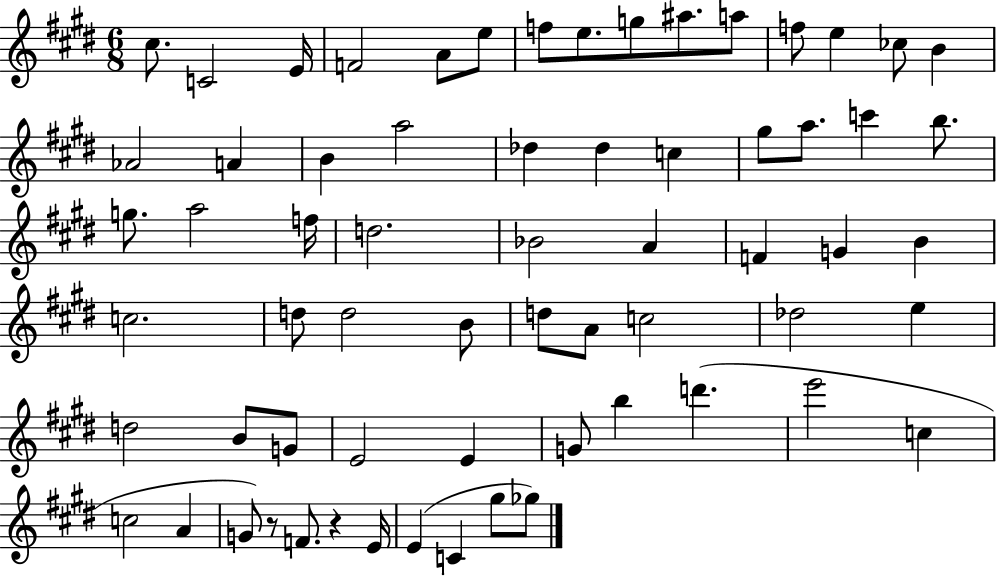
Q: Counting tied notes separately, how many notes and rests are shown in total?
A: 65